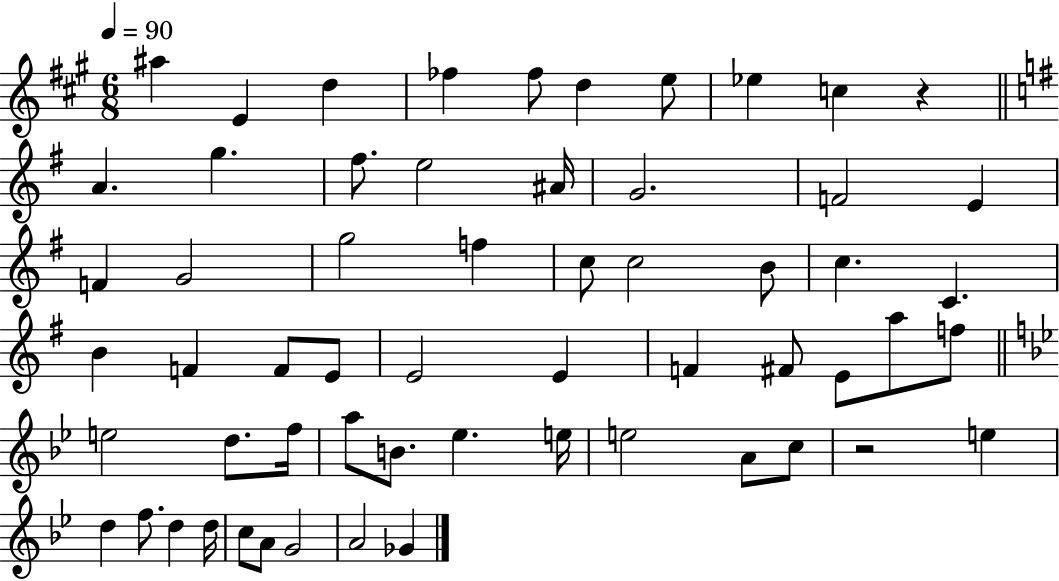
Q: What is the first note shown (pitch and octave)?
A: A#5